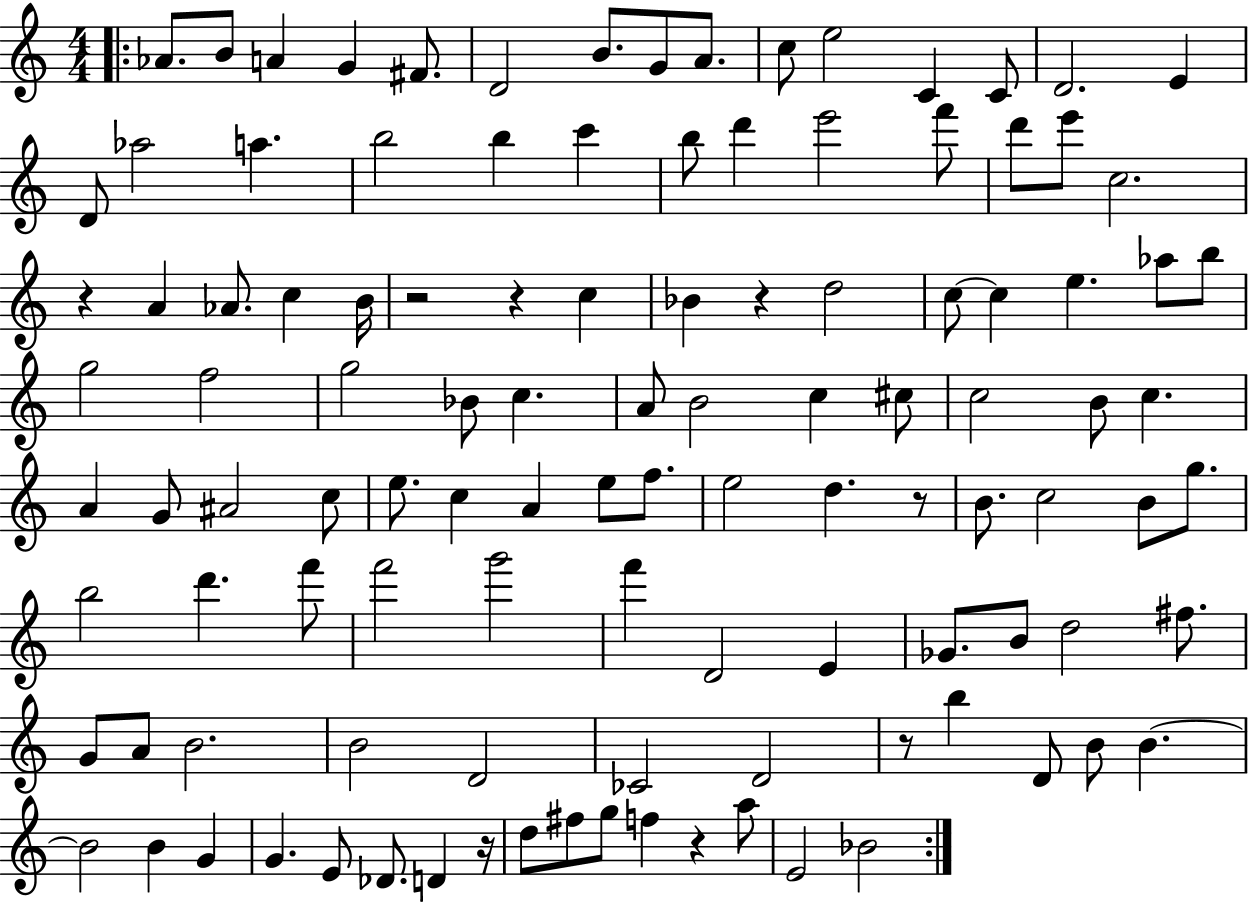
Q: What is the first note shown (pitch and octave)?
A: Ab4